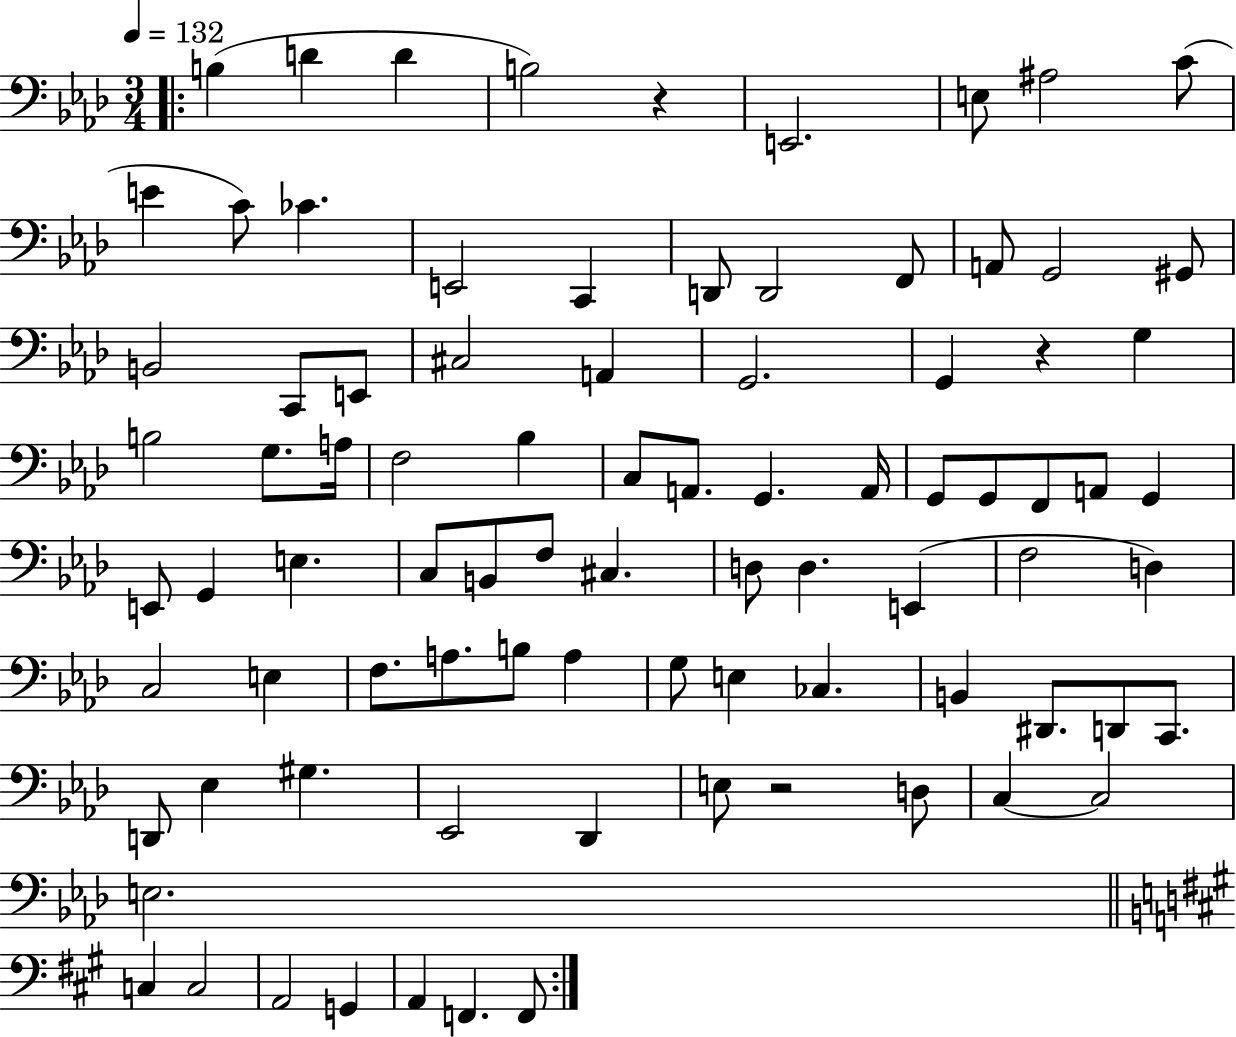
B3/q D4/q D4/q B3/h R/q E2/h. E3/e A#3/h C4/e E4/q C4/e Cb4/q. E2/h C2/q D2/e D2/h F2/e A2/e G2/h G#2/e B2/h C2/e E2/e C#3/h A2/q G2/h. G2/q R/q G3/q B3/h G3/e. A3/s F3/h Bb3/q C3/e A2/e. G2/q. A2/s G2/e G2/e F2/e A2/e G2/q E2/e G2/q E3/q. C3/e B2/e F3/e C#3/q. D3/e D3/q. E2/q F3/h D3/q C3/h E3/q F3/e. A3/e. B3/e A3/q G3/e E3/q Cb3/q. B2/q D#2/e. D2/e C2/e. D2/e Eb3/q G#3/q. Eb2/h Db2/q E3/e R/h D3/e C3/q C3/h E3/h. C3/q C3/h A2/h G2/q A2/q F2/q. F2/e